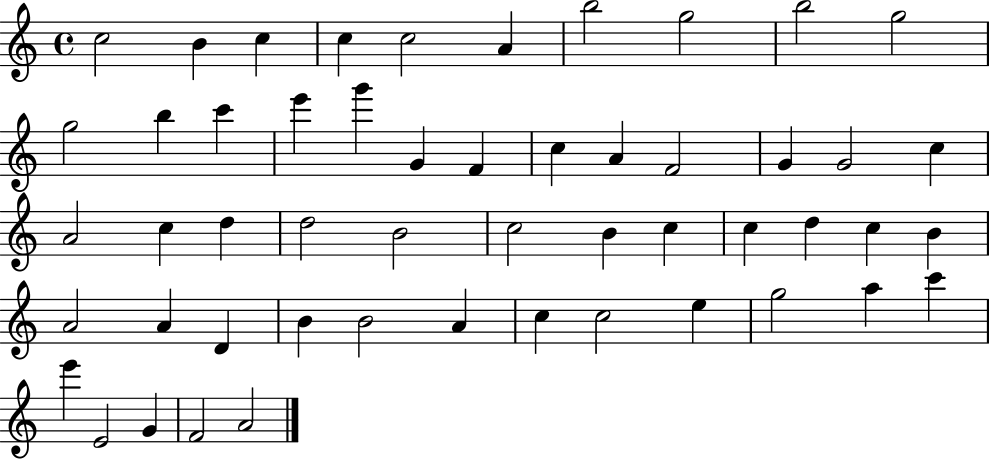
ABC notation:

X:1
T:
M:C
L:1/8
K:C
c4 B2 c2 | c2 c4 A2 | b4 g4 | b4 g4 |
g4 b2 c'2 | e'2 g'2 G2 F2 | c2 A2 F4 | G2 G4 c2 |
A4 c2 d2 | d4 B4 | c4 B2 c2 | c2 d2 c2 B2 |
A4 A2 D2 | B2 B4 A2 | c2 c4 e2 | g4 a2 c'2 |
e'2 E4 G2 | F4 A4 |]